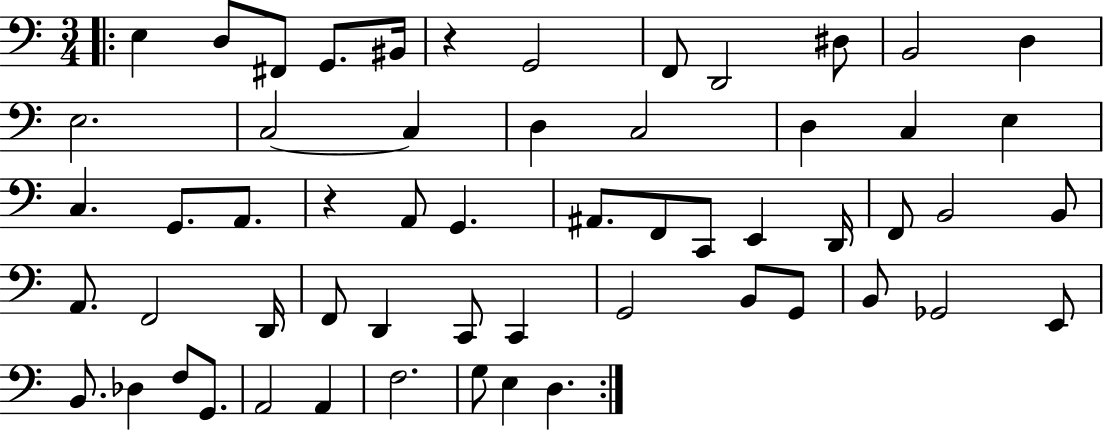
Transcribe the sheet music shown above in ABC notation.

X:1
T:
M:3/4
L:1/8
K:C clef=bass
|: E,2 D, ^F,, G,,3/2 ^B,,/2 | z2 G,,4 | F,, D,,4 ^D, | B,,4 D,2 |
E,6 | C,4- C,2 | D,2 C,4 | D,2 C,2 E,2 |
C,3 G,,3/2 A,,3/2 | z2 A,, G,,3 | ^A,,3/2 F,, C,, E,,2 D,,/2 | F,, B,,4 B,, |
A,,3/2 F,,4 D,,/2 | F,, D,,2 C,, C,,2 | G,,4 B,, G,, | B,, _G,,4 E,, |
B,,3/2 _D,2 F, G,,3/2 | A,,4 A,,2 | F,6 | G, E,2 D,3 :|